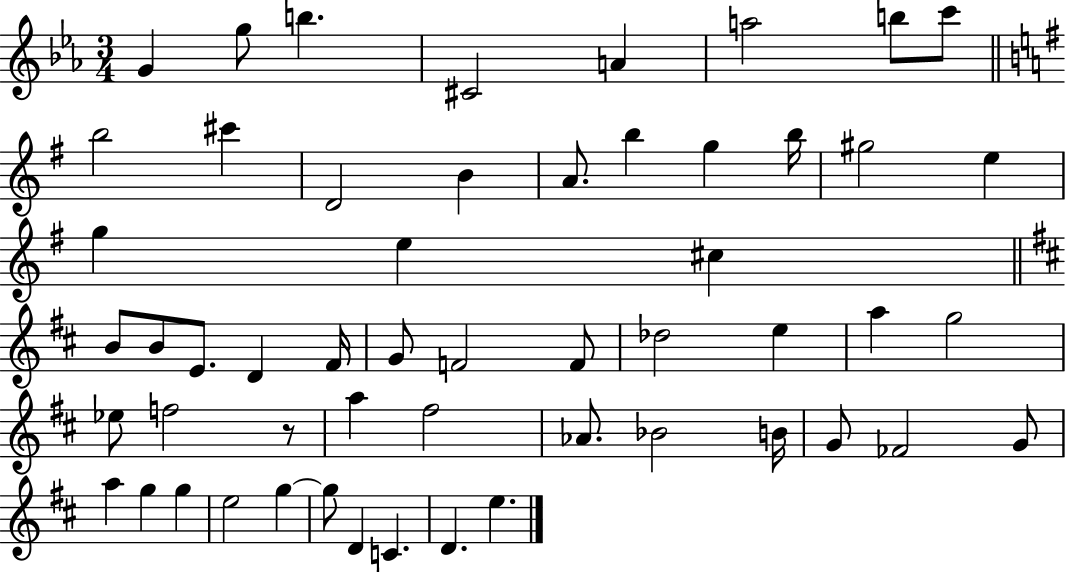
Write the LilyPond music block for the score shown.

{
  \clef treble
  \numericTimeSignature
  \time 3/4
  \key ees \major
  g'4 g''8 b''4. | cis'2 a'4 | a''2 b''8 c'''8 | \bar "||" \break \key g \major b''2 cis'''4 | d'2 b'4 | a'8. b''4 g''4 b''16 | gis''2 e''4 | \break g''4 e''4 cis''4 | \bar "||" \break \key d \major b'8 b'8 e'8. d'4 fis'16 | g'8 f'2 f'8 | des''2 e''4 | a''4 g''2 | \break ees''8 f''2 r8 | a''4 fis''2 | aes'8. bes'2 b'16 | g'8 fes'2 g'8 | \break a''4 g''4 g''4 | e''2 g''4~ | g''8 d'4 c'4. | d'4. e''4. | \break \bar "|."
}